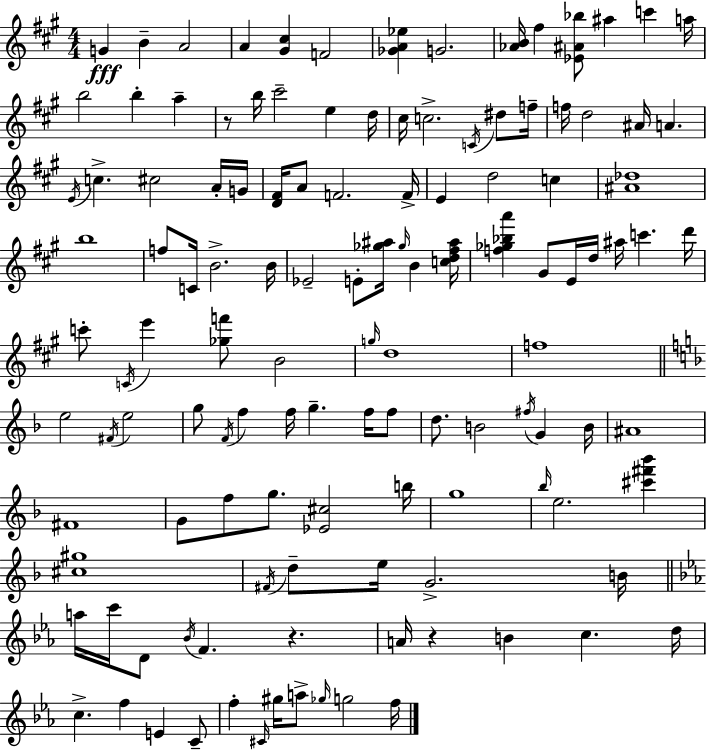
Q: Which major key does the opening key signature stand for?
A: A major